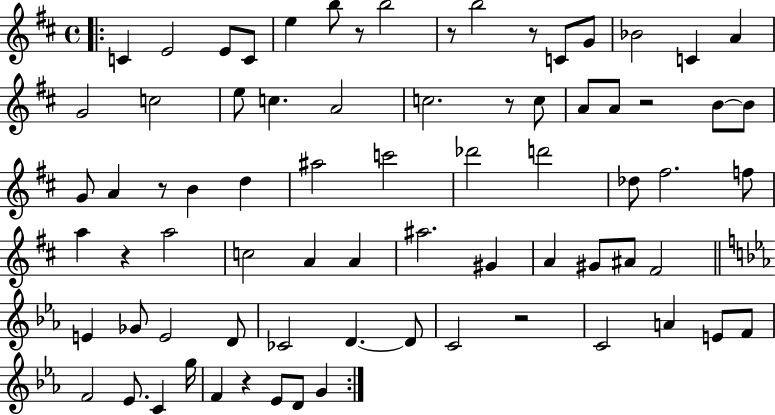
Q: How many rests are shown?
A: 9